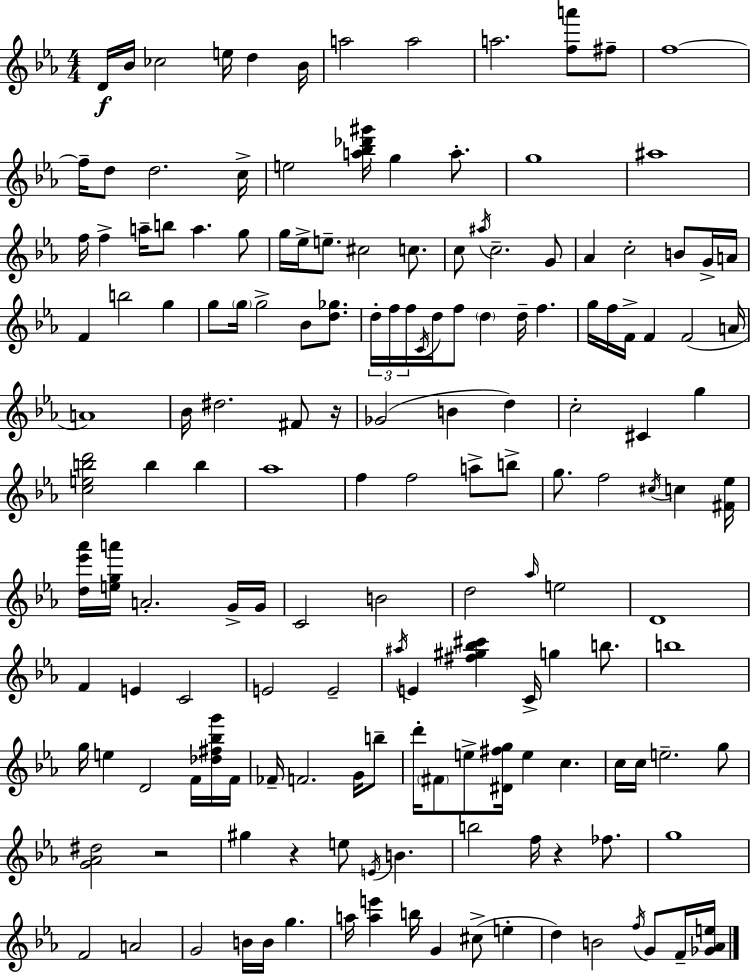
D4/s Bb4/s Cb5/h E5/s D5/q Bb4/s A5/h A5/h A5/h. [F5,A6]/e F#5/e F5/w F5/s D5/e D5/h. C5/s E5/h [A5,Bb5,Db6,G#6]/s G5/q A5/e. G5/w A#5/w F5/s F5/q A5/s B5/e A5/q. G5/e G5/s Eb5/s E5/e. C#5/h C5/e. C5/e {A#5/s} C5/h. G4/e Ab4/q C5/h B4/e G4/s A4/s F4/q B5/h G5/q G5/e G5/s G5/h Bb4/e [D5,Gb5]/e. 3(D5/s F5/s F5/s) {C4/s} D5/s F5/e D5/q D5/s F5/q. G5/s F5/s F4/s F4/q F4/h A4/s A4/w Bb4/s D#5/h. F#4/e R/s Gb4/h B4/q D5/q C5/h C#4/q G5/q [C5,E5,B5,D6]/h B5/q B5/q Ab5/w F5/q F5/h A5/e B5/e G5/e. F5/h {C#5/s} C5/q [F#4,Eb5]/s [D5,Eb6,Ab6]/s [E5,G5,A6]/s A4/h. G4/s G4/s C4/h B4/h D5/h {Ab5/s} E5/h D4/w F4/q E4/q C4/h E4/h E4/h {A#5/s} E4/q [F#5,G#5,Bb5,C#6]/q C4/s G5/q B5/e. B5/w G5/s E5/q D4/h F4/s [Db5,F#5,Bb5,G6]/s F4/s Fb4/s F4/h. G4/s B5/e D6/s F#4/e E5/e [D#4,F#5,G5]/s E5/q C5/q. C5/s C5/s E5/h. G5/e [G4,Ab4,D#5]/h R/h G#5/q R/q E5/e {E4/s} B4/q. B5/h F5/s R/q Fb5/e. G5/w F4/h A4/h G4/h B4/s B4/s G5/q. A5/s [A5,E6]/q B5/s G4/q C#5/e E5/q D5/q B4/h {F5/s} G4/e F4/s [Gb4,Ab4,E5]/s